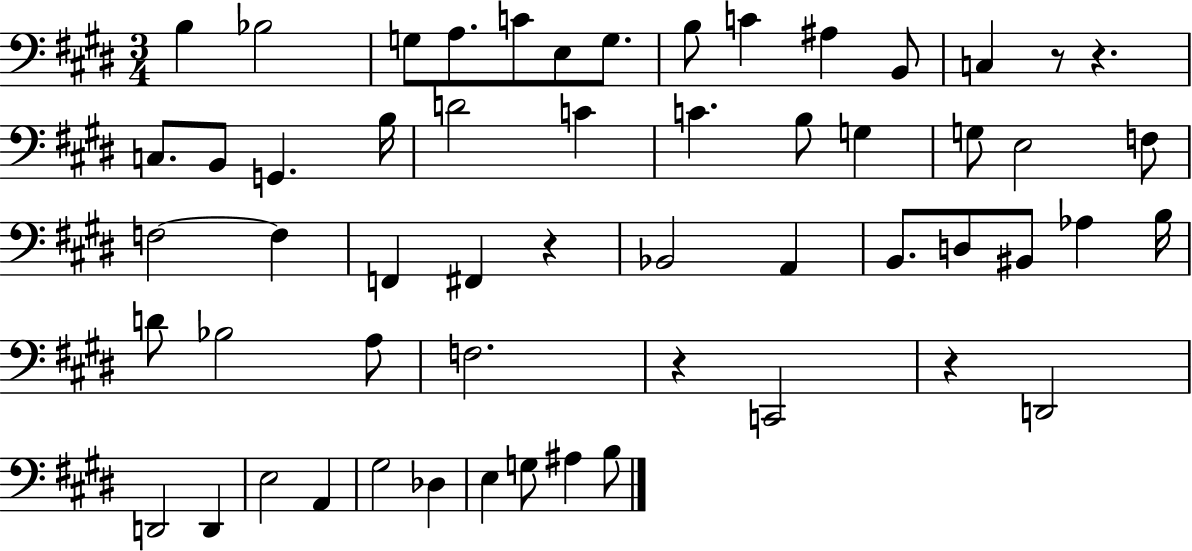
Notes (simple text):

B3/q Bb3/h G3/e A3/e. C4/e E3/e G3/e. B3/e C4/q A#3/q B2/e C3/q R/e R/q. C3/e. B2/e G2/q. B3/s D4/h C4/q C4/q. B3/e G3/q G3/e E3/h F3/e F3/h F3/q F2/q F#2/q R/q Bb2/h A2/q B2/e. D3/e B#2/e Ab3/q B3/s D4/e Bb3/h A3/e F3/h. R/q C2/h R/q D2/h D2/h D2/q E3/h A2/q G#3/h Db3/q E3/q G3/e A#3/q B3/e